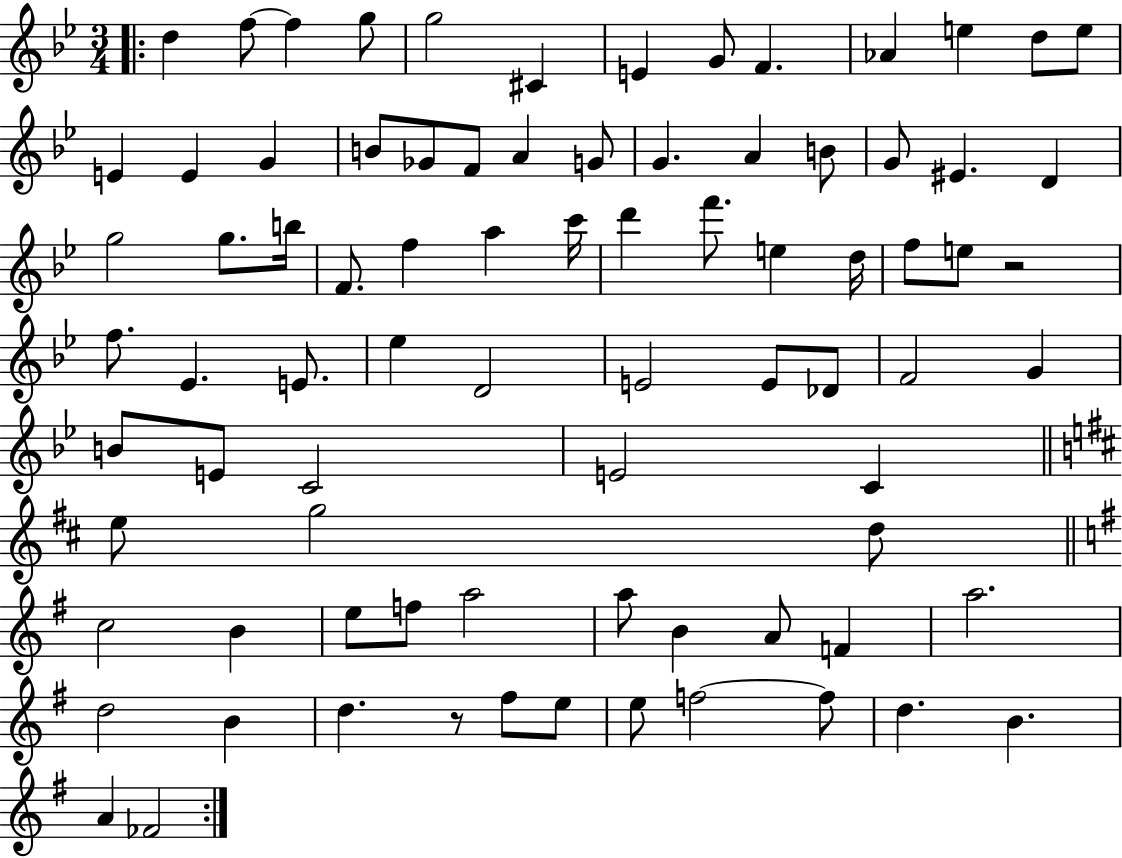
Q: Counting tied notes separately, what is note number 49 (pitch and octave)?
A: F4